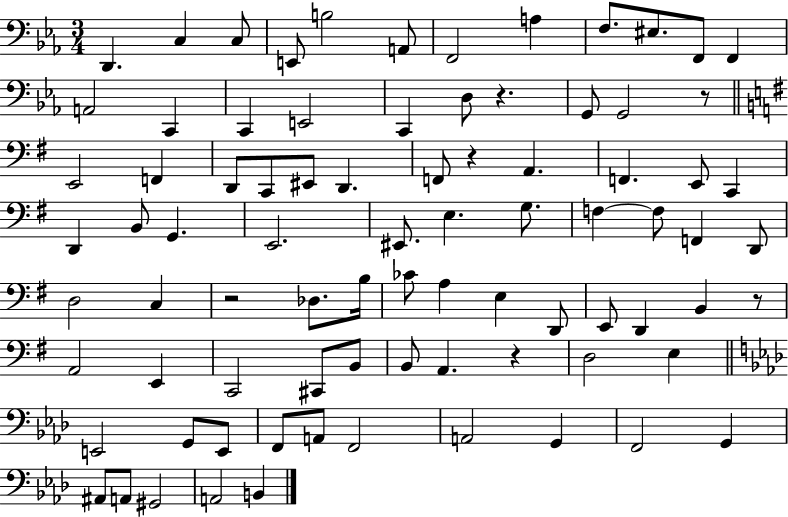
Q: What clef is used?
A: bass